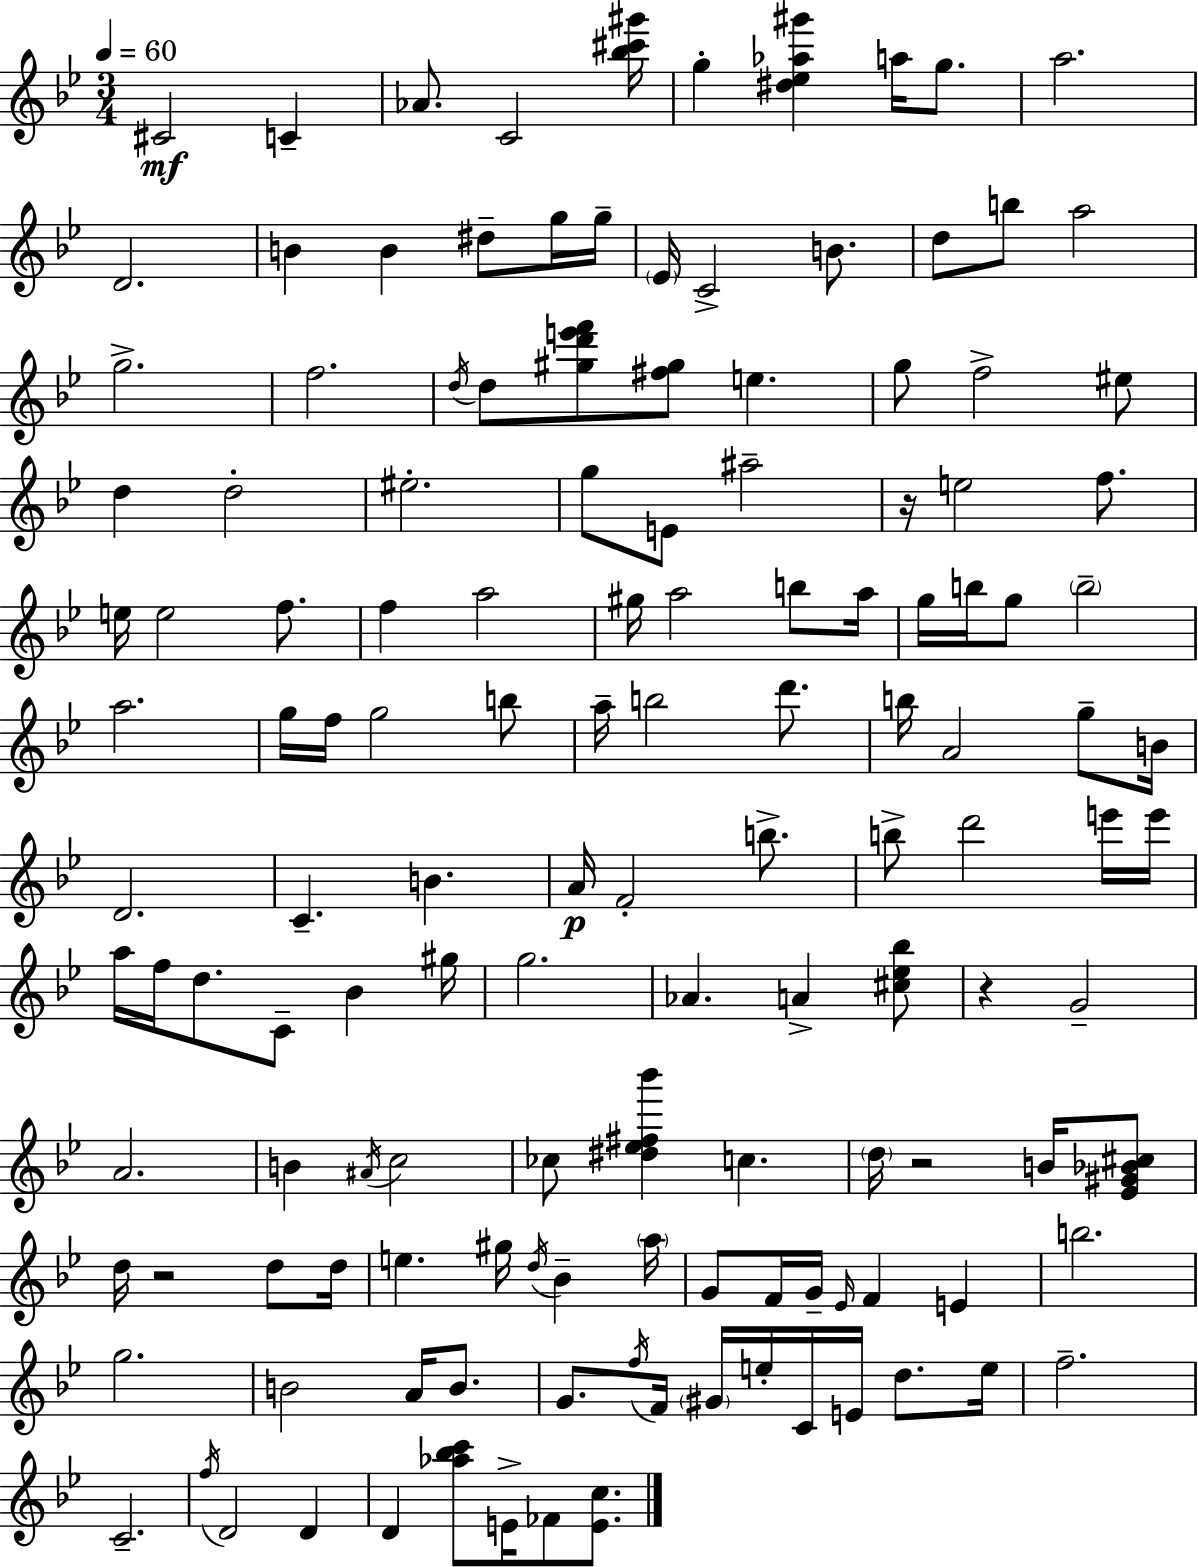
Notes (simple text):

C#4/h C4/q Ab4/e. C4/h [Bb5,C#6,G#6]/s G5/q [D#5,Eb5,Ab5,G#6]/q A5/s G5/e. A5/h. D4/h. B4/q B4/q D#5/e G5/s G5/s Eb4/s C4/h B4/e. D5/e B5/e A5/h G5/h. F5/h. {D5/s} D5/e [G#5,D6,E6,F6]/e [F#5,G#5]/e E5/q. G5/e F5/h E#5/e D5/q D5/h E#5/h. G5/e E4/e A#5/h R/s E5/h F5/e. E5/s E5/h F5/e. F5/q A5/h G#5/s A5/h B5/e A5/s G5/s B5/s G5/e B5/h A5/h. G5/s F5/s G5/h B5/e A5/s B5/h D6/e. B5/s A4/h G5/e B4/s D4/h. C4/q. B4/q. A4/s F4/h B5/e. B5/e D6/h E6/s E6/s A5/s F5/s D5/e. C4/e Bb4/q G#5/s G5/h. Ab4/q. A4/q [C#5,Eb5,Bb5]/e R/q G4/h A4/h. B4/q {A#4/s} C5/h Cb5/e [D#5,Eb5,F#5,Bb6]/q C5/q. D5/s R/h B4/s [Eb4,G#4,Bb4,C#5]/e D5/s R/h D5/e D5/s E5/q. G#5/s {D5/s} Bb4/q A5/s G4/e F4/s G4/s {Eb4/s} F4/q E4/q B5/h. G5/h. B4/h A4/s B4/e. G4/e. {F5/s} F4/s G#4/s E5/s C4/s E4/s D5/e. E5/s F5/h. C4/h. {F5/s} D4/h D4/q D4/q [Ab5,Bb5,C6]/e E4/s Fb4/e [E4,C5]/e.